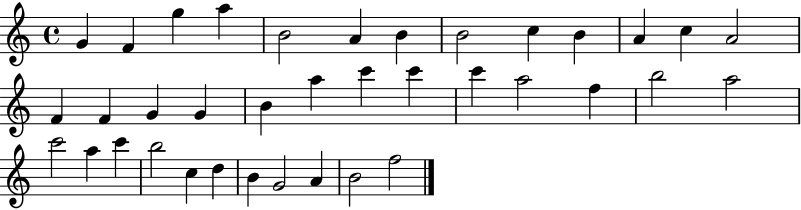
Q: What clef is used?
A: treble